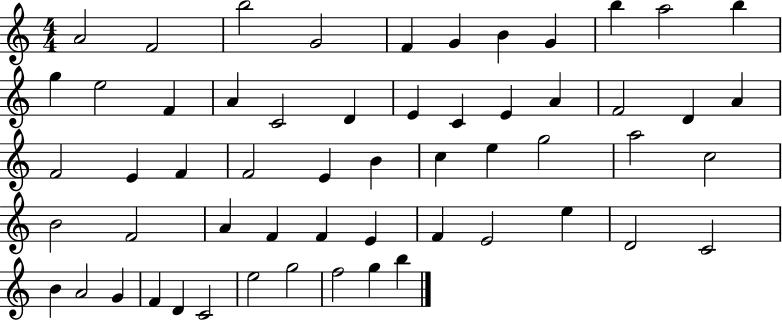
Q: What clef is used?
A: treble